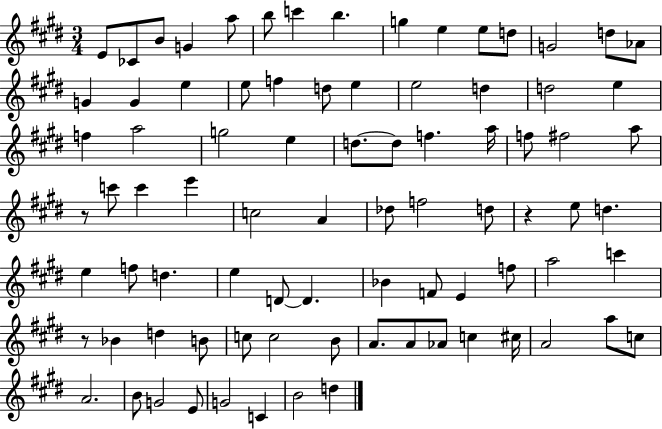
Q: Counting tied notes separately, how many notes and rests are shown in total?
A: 84